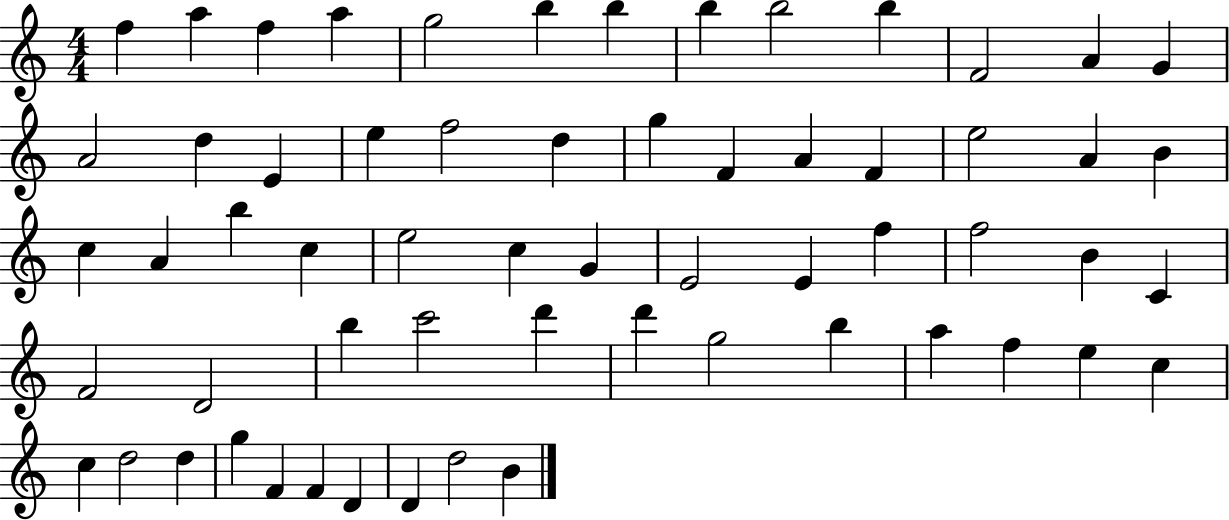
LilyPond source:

{
  \clef treble
  \numericTimeSignature
  \time 4/4
  \key c \major
  f''4 a''4 f''4 a''4 | g''2 b''4 b''4 | b''4 b''2 b''4 | f'2 a'4 g'4 | \break a'2 d''4 e'4 | e''4 f''2 d''4 | g''4 f'4 a'4 f'4 | e''2 a'4 b'4 | \break c''4 a'4 b''4 c''4 | e''2 c''4 g'4 | e'2 e'4 f''4 | f''2 b'4 c'4 | \break f'2 d'2 | b''4 c'''2 d'''4 | d'''4 g''2 b''4 | a''4 f''4 e''4 c''4 | \break c''4 d''2 d''4 | g''4 f'4 f'4 d'4 | d'4 d''2 b'4 | \bar "|."
}